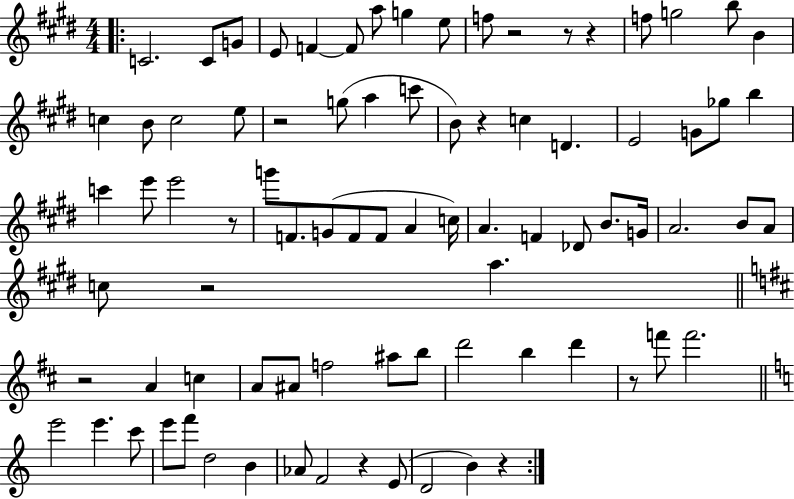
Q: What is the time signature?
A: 4/4